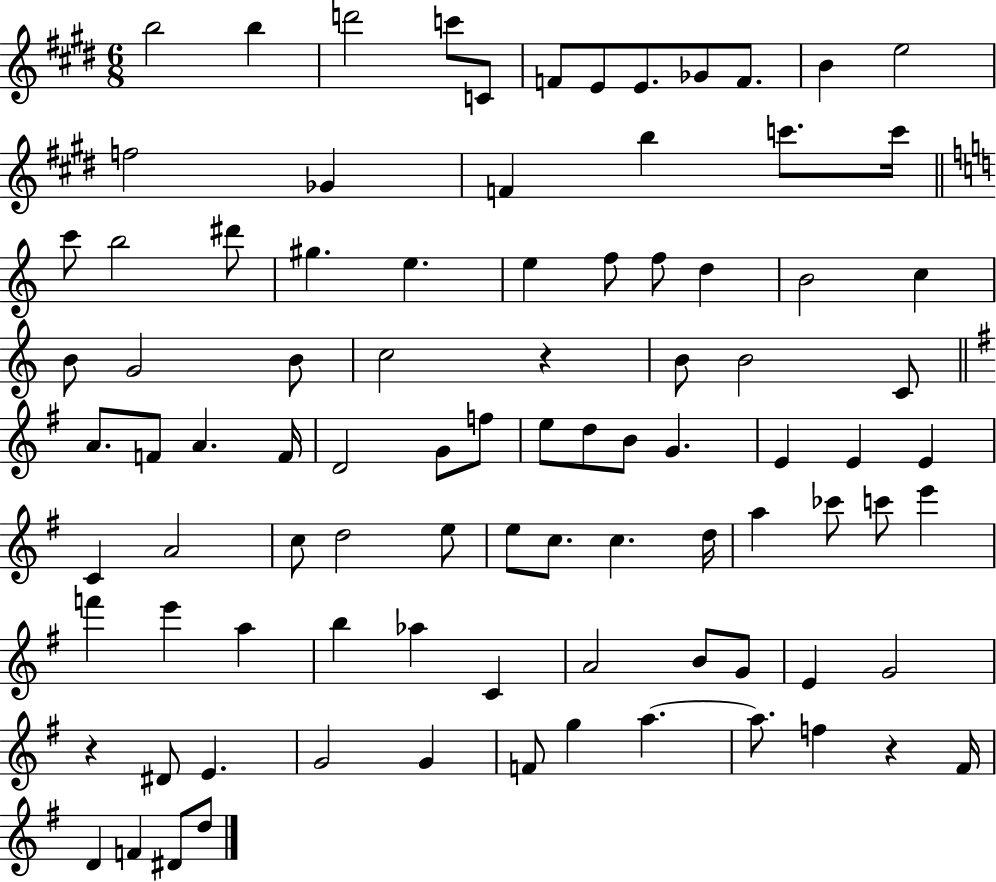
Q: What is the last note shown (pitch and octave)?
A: D5